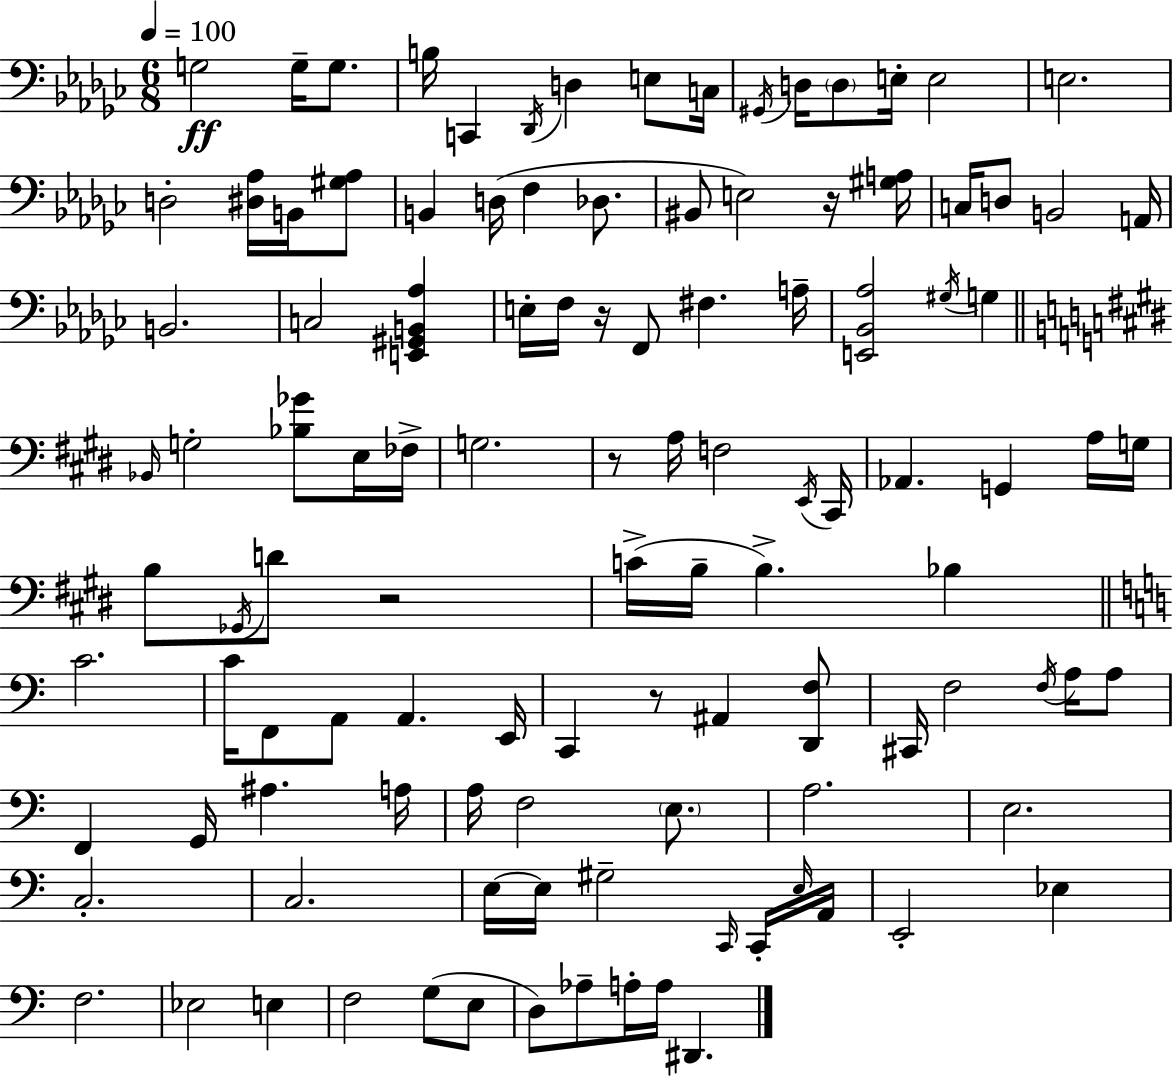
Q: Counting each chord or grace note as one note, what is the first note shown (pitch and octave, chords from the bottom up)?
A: G3